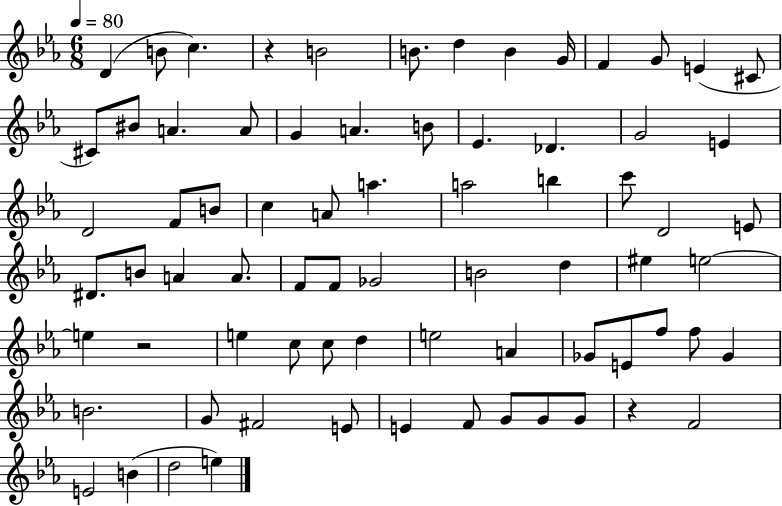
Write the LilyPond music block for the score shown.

{
  \clef treble
  \numericTimeSignature
  \time 6/8
  \key ees \major
  \tempo 4 = 80
  d'4( b'8 c''4.) | r4 b'2 | b'8. d''4 b'4 g'16 | f'4 g'8 e'4( cis'8 | \break cis'8) bis'8 a'4. a'8 | g'4 a'4. b'8 | ees'4. des'4. | g'2 e'4 | \break d'2 f'8 b'8 | c''4 a'8 a''4. | a''2 b''4 | c'''8 d'2 e'8 | \break dis'8. b'8 a'4 a'8. | f'8 f'8 ges'2 | b'2 d''4 | eis''4 e''2~ | \break e''4 r2 | e''4 c''8 c''8 d''4 | e''2 a'4 | ges'8 e'8 f''8 f''8 ges'4 | \break b'2. | g'8 fis'2 e'8 | e'4 f'8 g'8 g'8 g'8 | r4 f'2 | \break e'2 b'4( | d''2 e''4) | \bar "|."
}